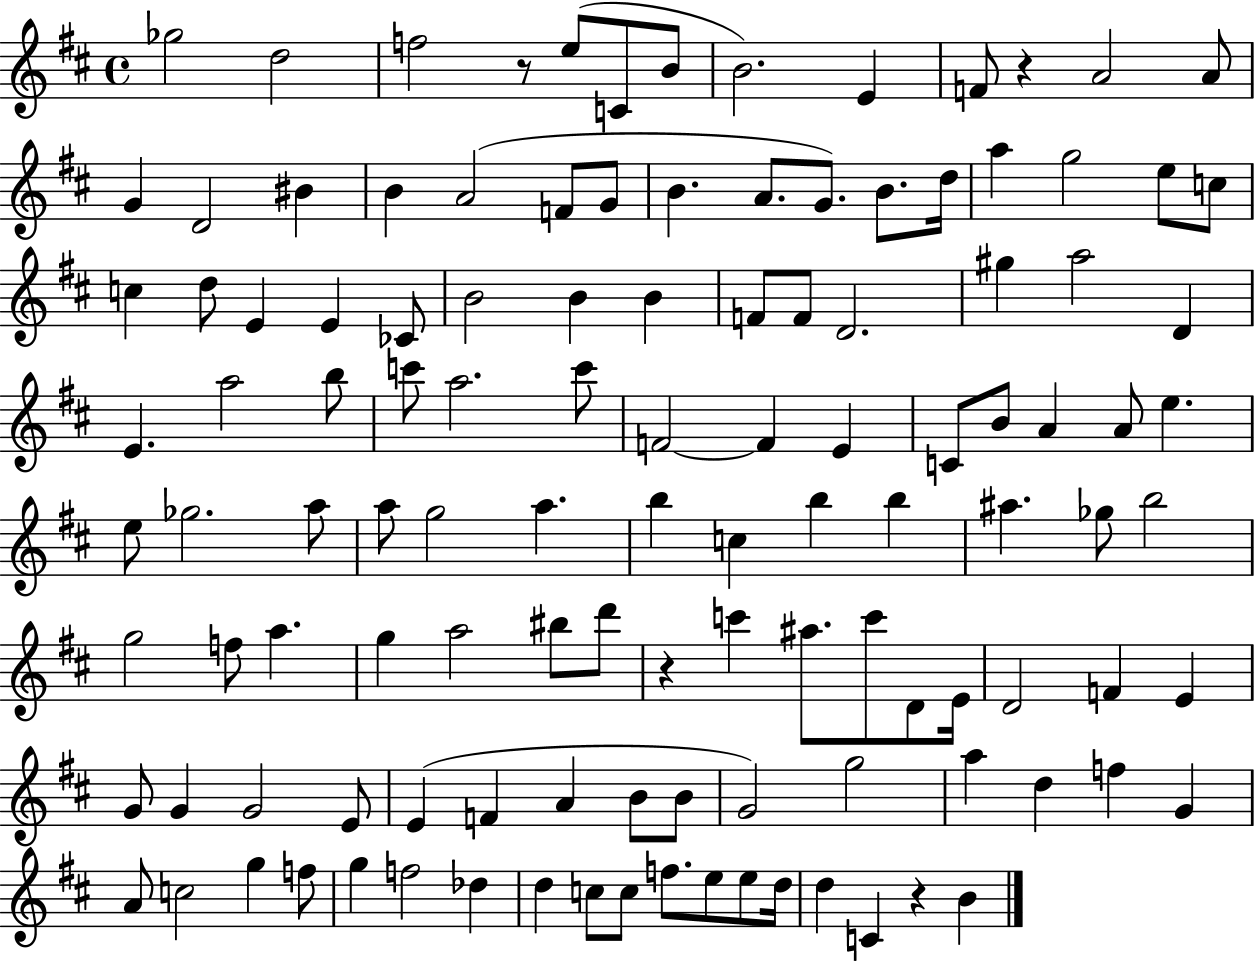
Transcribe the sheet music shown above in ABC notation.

X:1
T:
M:C
L:1/8
K:D
_g4 d4 | =f4 z (e =C B | B6) E2 | =F z2 A4 A |
G2 D4 ^B2 | B2 (A4 =F G | B3 A3/2 G3/2) B3/2 d/2 | a2 g4 e =c |
=c2 d E2 E2 _C | B4 B2 B2 | =F =F D6 | ^g2 a4 D2 |
E3 a4 b | =c' a6 =c' | =F4- =F2 E2 | =C B A2 A e3 |
e _g6 a | a g4 a3 | b2 =c2 b2 b2 | ^a3 _g b4 |
g4 =f a3 | g2 a4 ^b d' | z2 =c'2 ^a3/2 =c' D E/2 | D4 =F2 E2 |
G G2 G4 E | (E2 =F2 A2 B B | G4) g4 | a2 d2 =f2 G2 |
A =c4 g2 =f | g2 =f4 _d2 | d2 =c =c =f3/2 e e d/2 | d2 =C2 z2 B2 |]